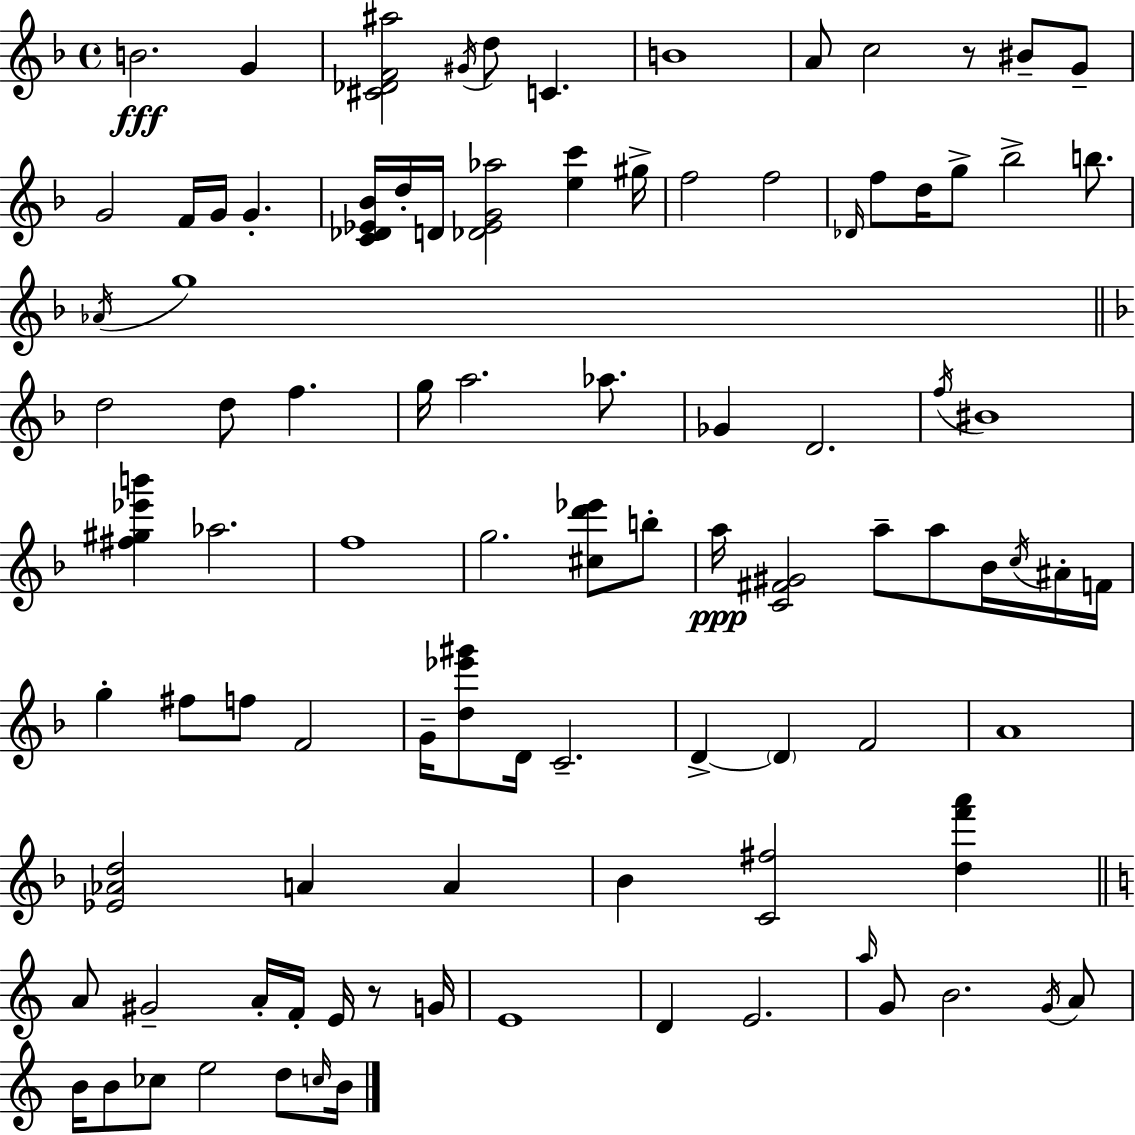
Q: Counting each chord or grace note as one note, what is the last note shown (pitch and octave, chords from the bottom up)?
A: B4